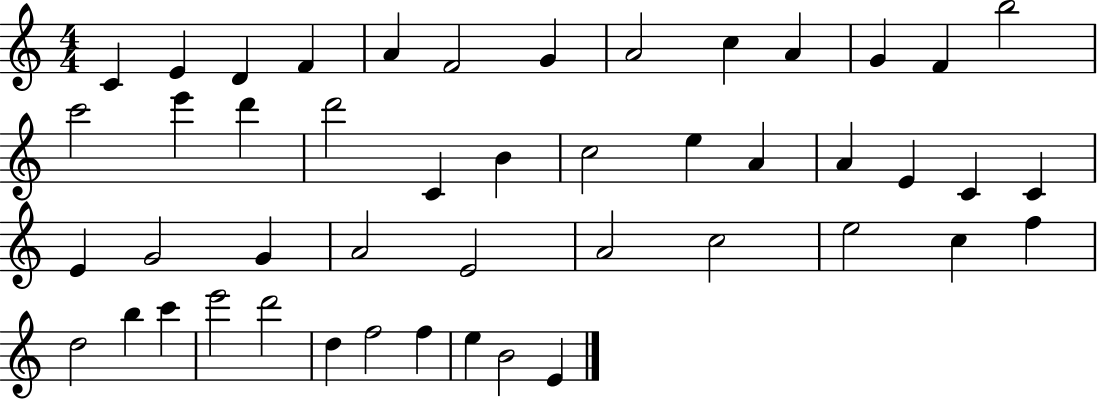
{
  \clef treble
  \numericTimeSignature
  \time 4/4
  \key c \major
  c'4 e'4 d'4 f'4 | a'4 f'2 g'4 | a'2 c''4 a'4 | g'4 f'4 b''2 | \break c'''2 e'''4 d'''4 | d'''2 c'4 b'4 | c''2 e''4 a'4 | a'4 e'4 c'4 c'4 | \break e'4 g'2 g'4 | a'2 e'2 | a'2 c''2 | e''2 c''4 f''4 | \break d''2 b''4 c'''4 | e'''2 d'''2 | d''4 f''2 f''4 | e''4 b'2 e'4 | \break \bar "|."
}